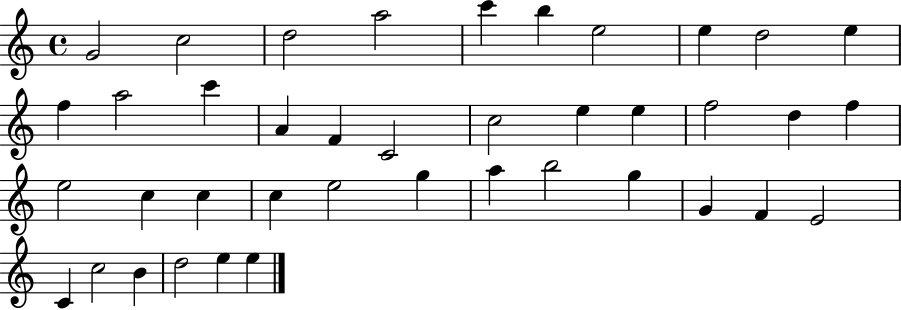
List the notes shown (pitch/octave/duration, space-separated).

G4/h C5/h D5/h A5/h C6/q B5/q E5/h E5/q D5/h E5/q F5/q A5/h C6/q A4/q F4/q C4/h C5/h E5/q E5/q F5/h D5/q F5/q E5/h C5/q C5/q C5/q E5/h G5/q A5/q B5/h G5/q G4/q F4/q E4/h C4/q C5/h B4/q D5/h E5/q E5/q